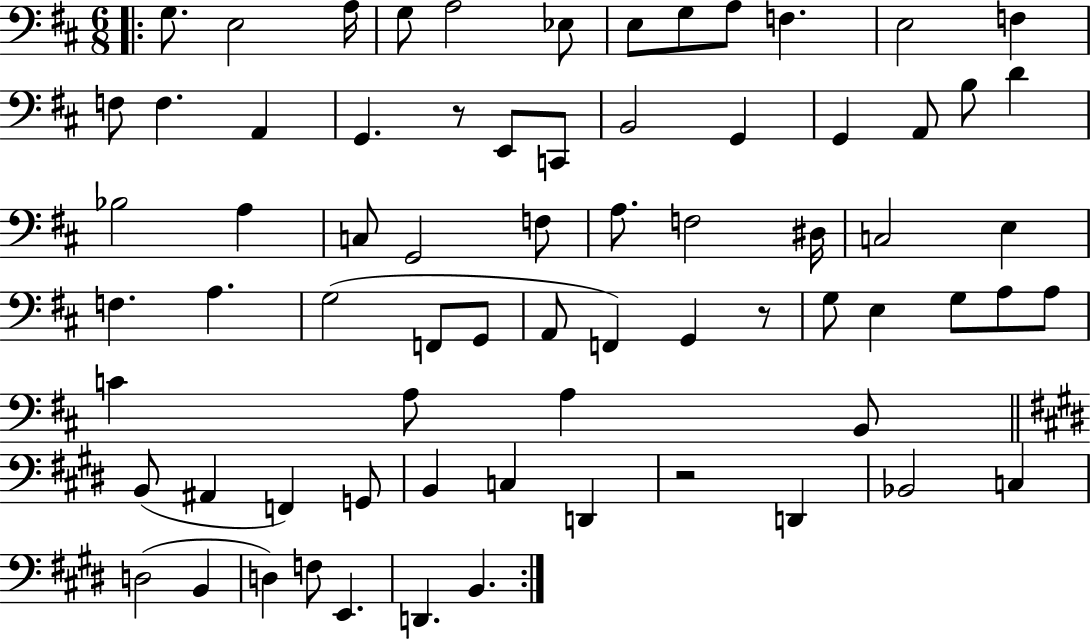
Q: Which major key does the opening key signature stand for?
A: D major